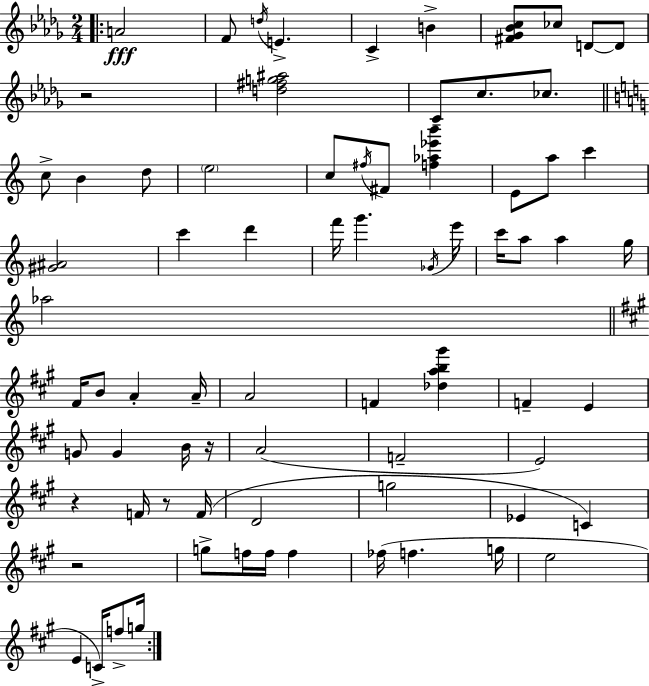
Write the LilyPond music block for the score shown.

{
  \clef treble
  \numericTimeSignature
  \time 2/4
  \key bes \minor
  \repeat volta 2 { \bar ".|:" a'2\fff | f'8 \acciaccatura { d''16 } e'4.-> | c'4-> b'4-> | <fis' ges' bes' c''>8 ces''8 d'8~ d'8 | \break r2 | <d'' fis'' g'' ais''>2 | c'8-- c''8. ces''8. | \bar "||" \break \key c \major c''8-> b'4 d''8 | \parenthesize e''2 | c''8 \acciaccatura { fis''16 } fis'8 <f'' aes'' ees''' b'''>4 | e'8 a''8 c'''4 | \break <gis' ais'>2 | c'''4 d'''4 | f'''16 g'''4. \acciaccatura { ges'16 } e'''16 | c'''16 a''8 a''4 g''16 | \break aes''2 | \bar "||" \break \key a \major fis'16 b'8 a'4-. a'16-- | a'2 | f'4 <des'' a'' b'' gis'''>4 | f'4-- e'4 | \break g'8 g'4 b'16 r16 | a'2( | f'2-- | e'2) | \break r4 f'16 r8 f'16( | d'2 | g''2 | ees'4 c'4) | \break r2 | g''8-> f''16 f''16 f''4 | fes''16( f''4. g''16 | e''2 | \break e'4 c'16->) f''8-> g''16 | }
}